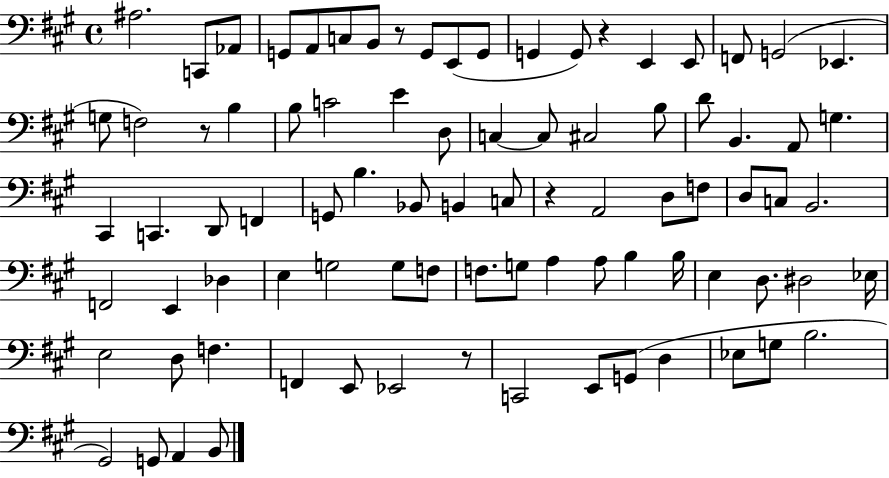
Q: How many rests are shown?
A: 5